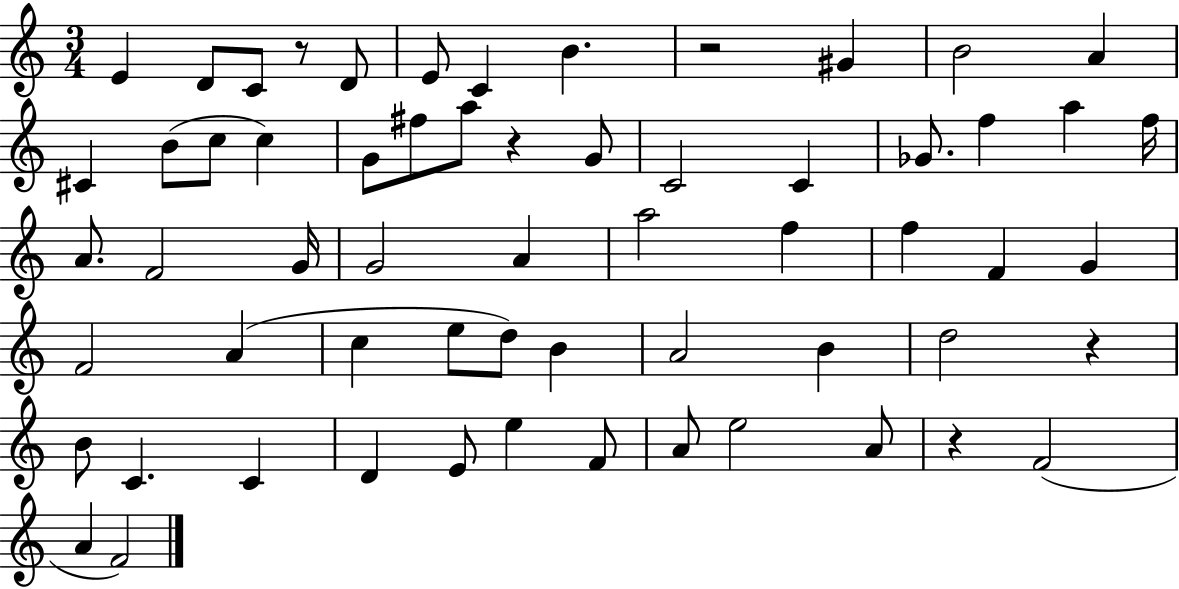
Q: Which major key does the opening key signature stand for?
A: C major